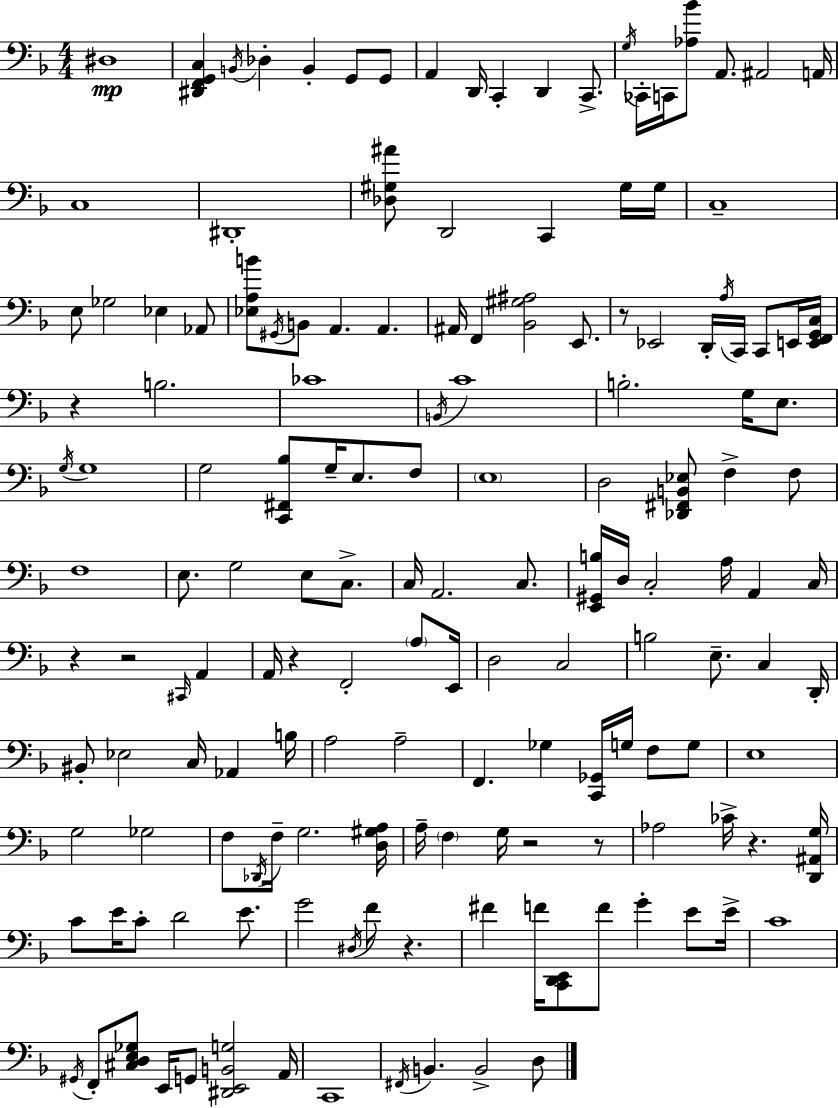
{
  \clef bass
  \numericTimeSignature
  \time 4/4
  \key d \minor
  dis1\mp | <dis, f, g, c>4 \acciaccatura { b,16 } des4-. b,4-. g,8 g,8 | a,4 d,16 c,4-. d,4 c,8.-> | \acciaccatura { g16 } ces,16-. c,16 <aes bes'>8 a,8. ais,2 a,16 | \break c1 | dis,1-. | <des gis ais'>8 d,2 c,4 gis16 gis16 | c1-- | \break e8 ges2 ees4 aes,8 | <ees a b'>8 \acciaccatura { gis,16 } b,8 a,4. a,4. | ais,16 f,4 <bes, gis ais>2 e,8. | r8 ees,2 d,16-. \acciaccatura { a16 } c,16 c,8 e,16 <e, f, g, c>16 | \break r4 b2. | ces'1 | \acciaccatura { b,16 } c'1 | b2.-. g16 e8. | \break \acciaccatura { g16 } g1 | g2 <c, fis, bes>8 g16-- e8. f8 | \parenthesize e1 | d2 <des, fis, b, ees>8 f4-> f8 | \break f1 | e8. g2 e8 c8.-> | c16 a,2. c8. | <e, gis, b>16 d16 c2-. a16 a,4 c16 | \break r4 r2 \grace { cis,16 } a,4 | a,16 r4 f,2-. \parenthesize a8 e,16 | d2 c2 | b2 e8.-- c4 d,16-. | \break bis,8-. ees2 c16 aes,4 b16 | a2 a2-- | f,4. ges4 <c, ges,>16 g16 f8 g8 | e1 | \break g2 ges2 | f8 \acciaccatura { des,16 } f16-- g2. <d gis a>16 | a16-- \parenthesize f4 g16 r2 r8 | aes2 ces'16-> r4. <d, ais, g>16 | \break c'8 e'16 c'8-. d'2 e'8. | g'2 \acciaccatura { dis16 } f'8 r4. | fis'4 f'16 <c, d, e,>8 f'8 g'4-. e'8 e'16-> | c'1 | \break \acciaccatura { gis,16 } f,8-. <cis d e ges>8 e,16 g,8 <dis, e, b, g>2 a,16 | c,1 | \acciaccatura { fis,16 } b,4. b,2-> d8 | \bar "|."
}